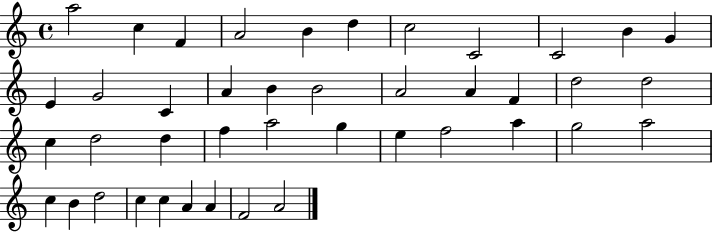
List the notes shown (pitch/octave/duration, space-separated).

A5/h C5/q F4/q A4/h B4/q D5/q C5/h C4/h C4/h B4/q G4/q E4/q G4/h C4/q A4/q B4/q B4/h A4/h A4/q F4/q D5/h D5/h C5/q D5/h D5/q F5/q A5/h G5/q E5/q F5/h A5/q G5/h A5/h C5/q B4/q D5/h C5/q C5/q A4/q A4/q F4/h A4/h